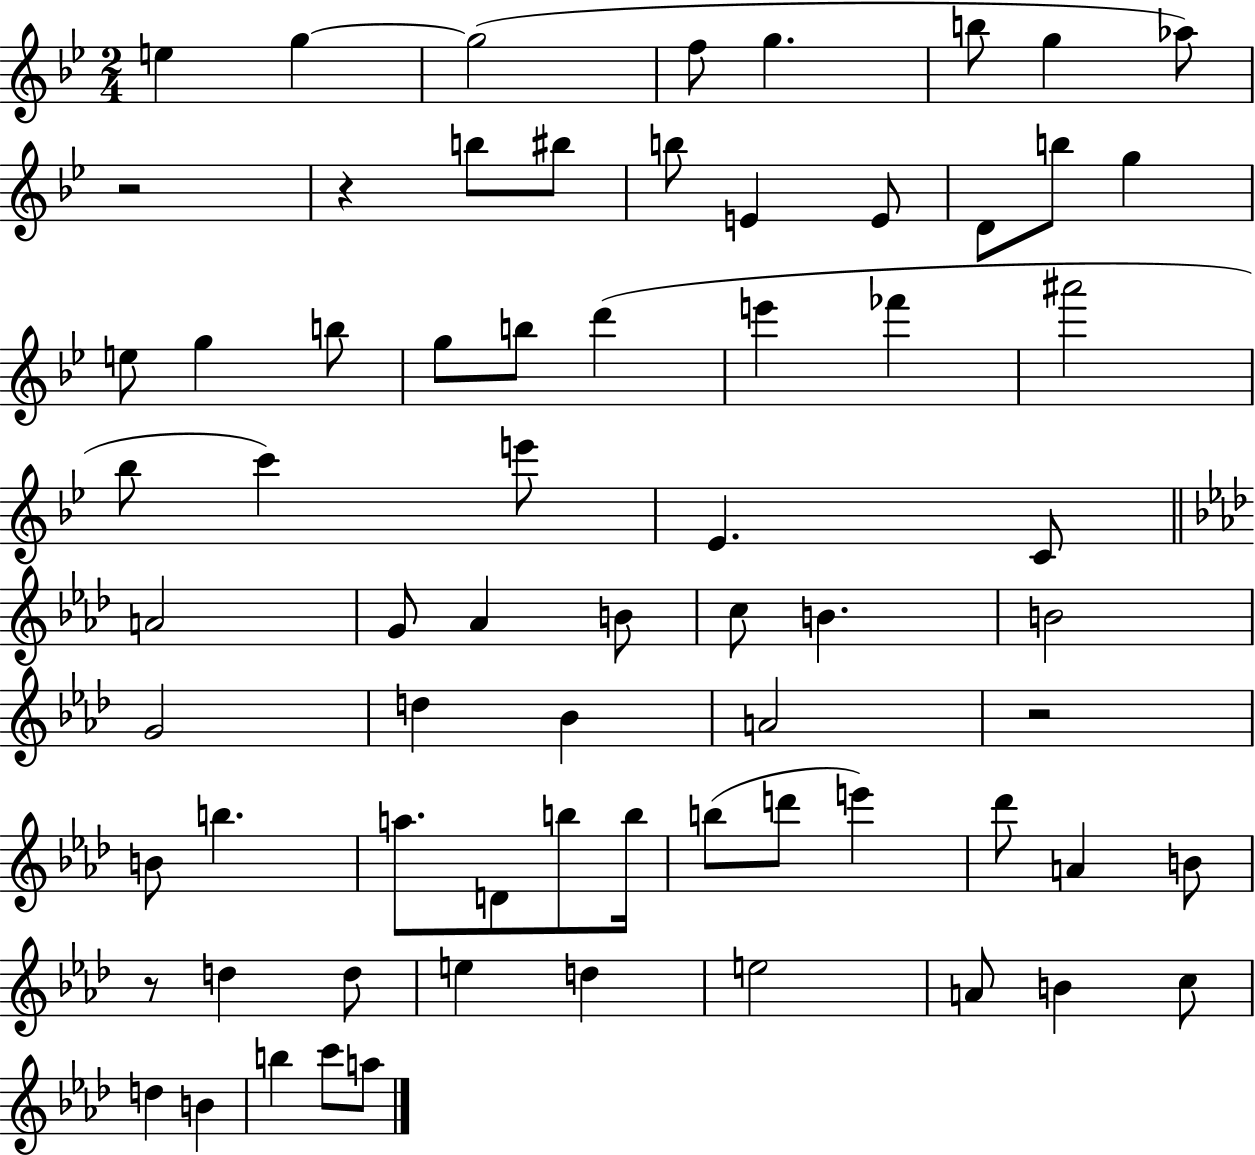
E5/q G5/q G5/h F5/e G5/q. B5/e G5/q Ab5/e R/h R/q B5/e B#5/e B5/e E4/q E4/e D4/e B5/e G5/q E5/e G5/q B5/e G5/e B5/e D6/q E6/q Fb6/q A#6/h Bb5/e C6/q E6/e Eb4/q. C4/e A4/h G4/e Ab4/q B4/e C5/e B4/q. B4/h G4/h D5/q Bb4/q A4/h R/h B4/e B5/q. A5/e. D4/e B5/e B5/s B5/e D6/e E6/q Db6/e A4/q B4/e R/e D5/q D5/e E5/q D5/q E5/h A4/e B4/q C5/e D5/q B4/q B5/q C6/e A5/e